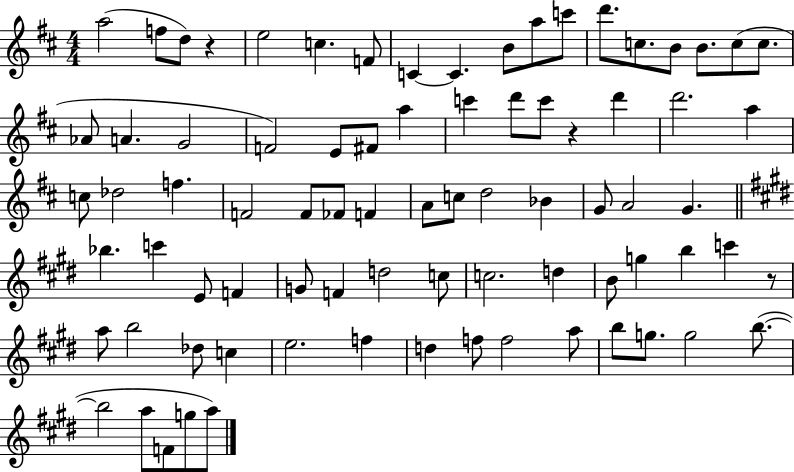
{
  \clef treble
  \numericTimeSignature
  \time 4/4
  \key d \major
  a''2( f''8 d''8) r4 | e''2 c''4. f'8 | c'4~ c'4. b'8 a''8 c'''8 | d'''8. c''8. b'8 b'8. c''8( c''8. | \break aes'8 a'4. g'2 | f'2) e'8 fis'8 a''4 | c'''4 d'''8 c'''8 r4 d'''4 | d'''2. a''4 | \break c''8 des''2 f''4. | f'2 f'8 fes'8 f'4 | a'8 c''8 d''2 bes'4 | g'8 a'2 g'4. | \break \bar "||" \break \key e \major bes''4. c'''4 e'8 f'4 | g'8 f'4 d''2 c''8 | c''2. d''4 | b'8 g''4 b''4 c'''4 r8 | \break a''8 b''2 des''8 c''4 | e''2. f''4 | d''4 f''8 f''2 a''8 | b''8 g''8. g''2 b''8.~( | \break b''2 a''8 f'8 g''8 a''8) | \bar "|."
}